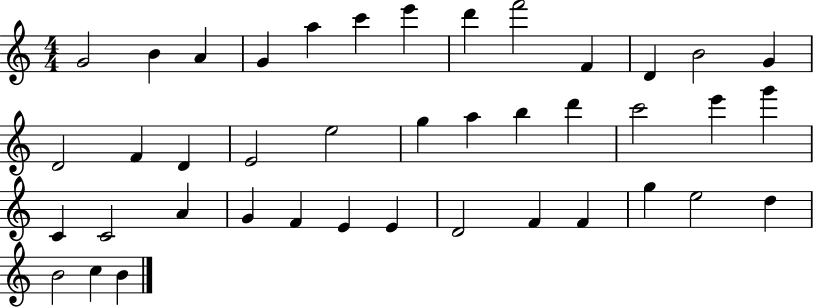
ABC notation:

X:1
T:
M:4/4
L:1/8
K:C
G4 B2 A2 | G2 a2 c'2 e'2 | d'2 f'4 F2 | D2 B4 G2 |
D4 F2 D2 | E4 e4 | g2 a2 b2 d'2 | c'4 e'2 g'2 |
C2 C4 A2 | G2 F2 E2 E2 | D4 F2 F2 | g2 e4 d2 |
B4 c2 B2 |]